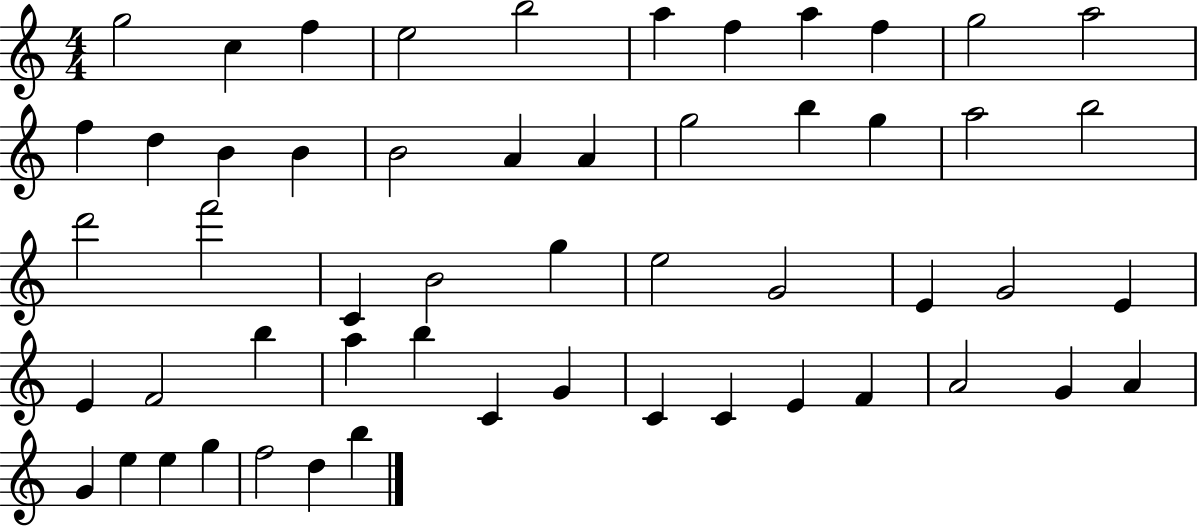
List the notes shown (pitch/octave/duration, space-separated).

G5/h C5/q F5/q E5/h B5/h A5/q F5/q A5/q F5/q G5/h A5/h F5/q D5/q B4/q B4/q B4/h A4/q A4/q G5/h B5/q G5/q A5/h B5/h D6/h F6/h C4/q B4/h G5/q E5/h G4/h E4/q G4/h E4/q E4/q F4/h B5/q A5/q B5/q C4/q G4/q C4/q C4/q E4/q F4/q A4/h G4/q A4/q G4/q E5/q E5/q G5/q F5/h D5/q B5/q